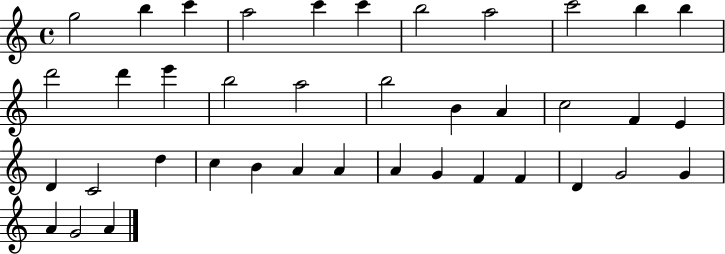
{
  \clef treble
  \time 4/4
  \defaultTimeSignature
  \key c \major
  g''2 b''4 c'''4 | a''2 c'''4 c'''4 | b''2 a''2 | c'''2 b''4 b''4 | \break d'''2 d'''4 e'''4 | b''2 a''2 | b''2 b'4 a'4 | c''2 f'4 e'4 | \break d'4 c'2 d''4 | c''4 b'4 a'4 a'4 | a'4 g'4 f'4 f'4 | d'4 g'2 g'4 | \break a'4 g'2 a'4 | \bar "|."
}